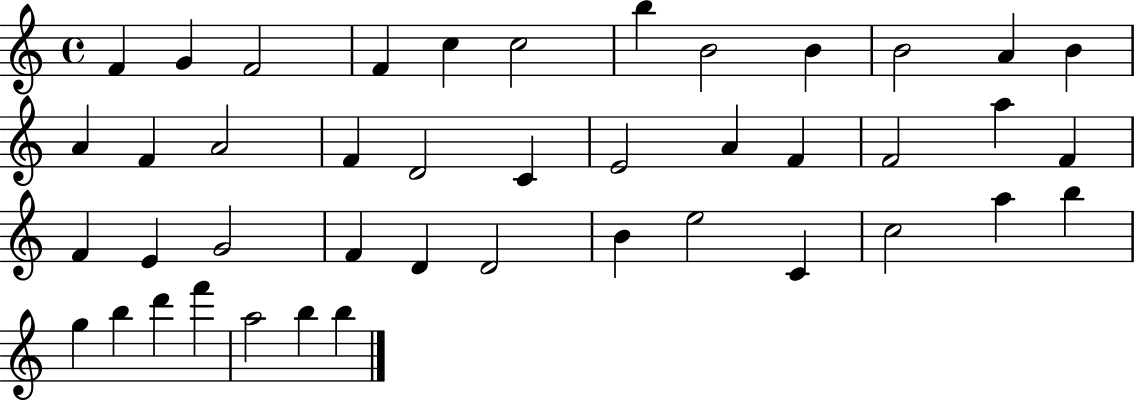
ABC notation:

X:1
T:
M:C
L:1/8
K:C
F2 G2 F4 | F2 c2 c4 | b2 B4 B2 | B4 A2 B2 |
A2 F2 A4 | F2 D4 C2 | E4 A2 F2 | F4 a2 F2 |
F2 E2 G4 | F2 D2 D4 | B2 e4 C2 | c4 a2 b2 |
g2 b2 d'2 f'2 | a4 b2 b2 |]